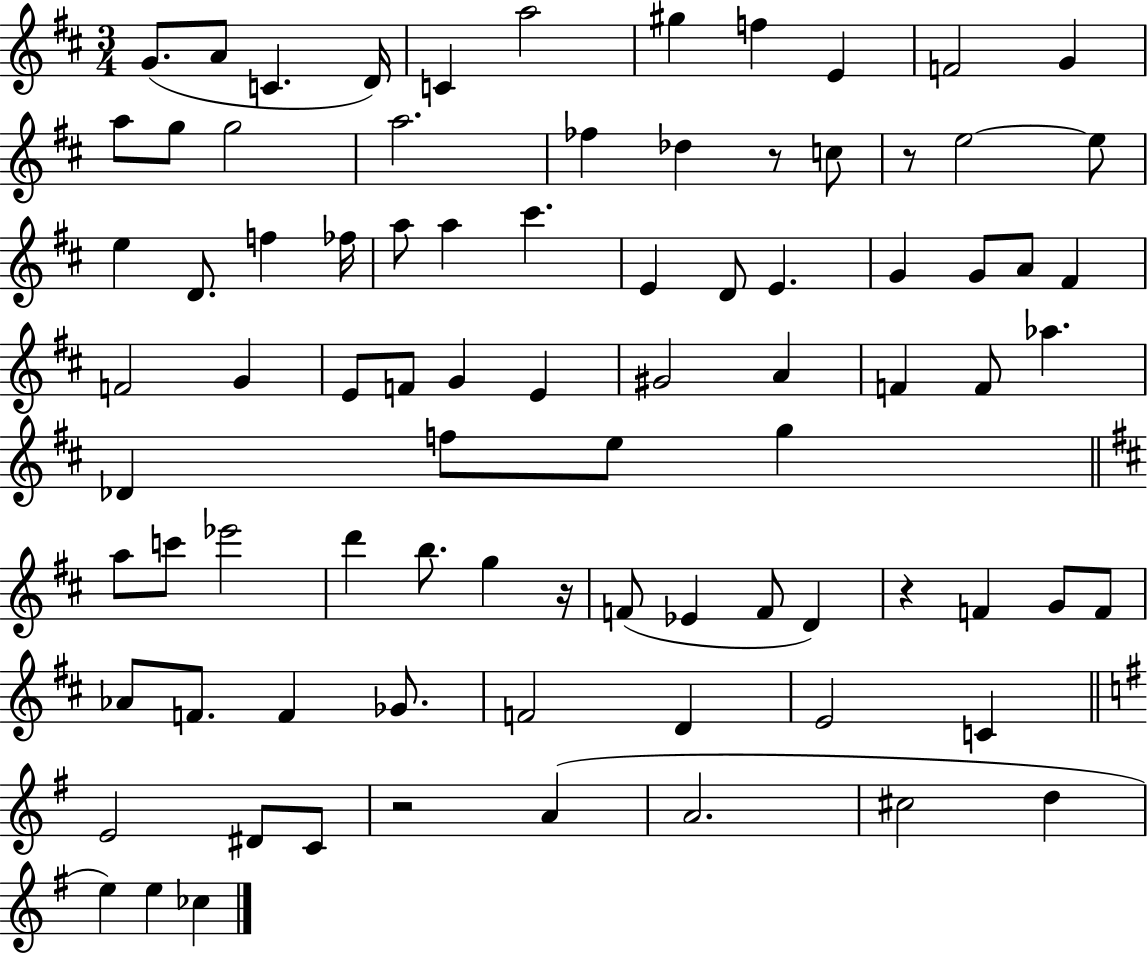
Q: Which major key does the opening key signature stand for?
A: D major